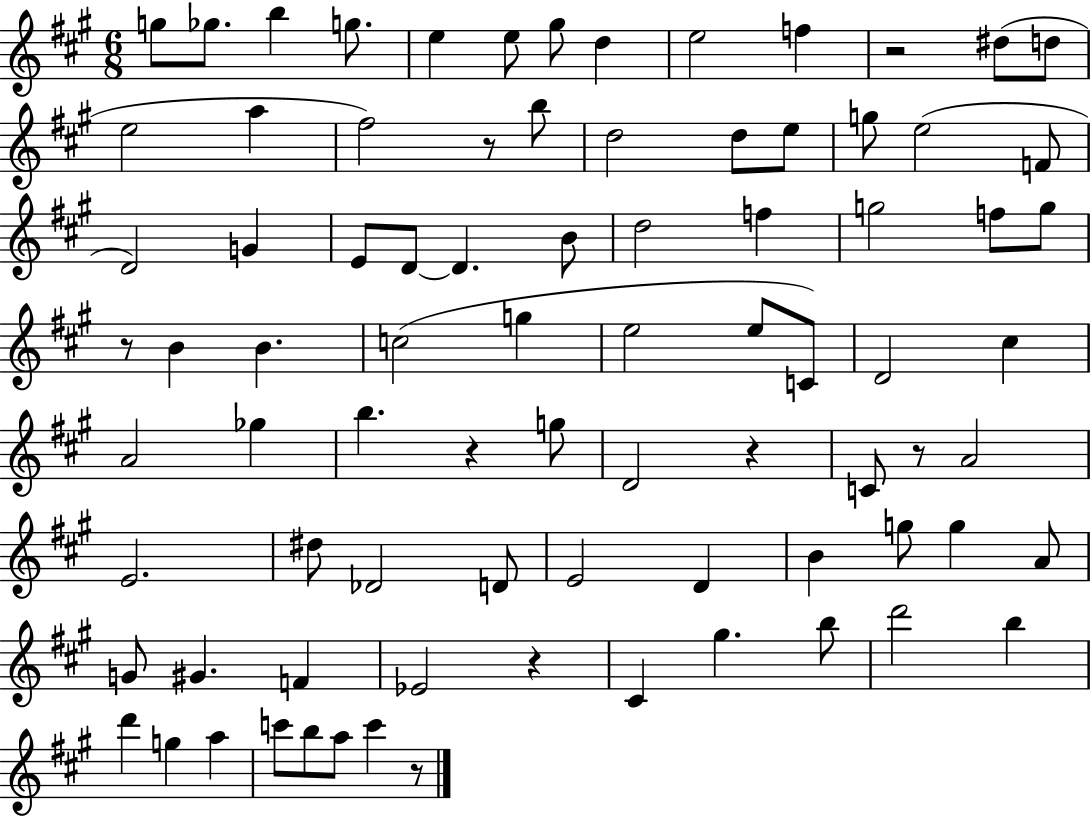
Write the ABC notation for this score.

X:1
T:
M:6/8
L:1/8
K:A
=g _g3/2 b2 =g3/2 | e2 e g d2 | e4 =f2 | z4 (^d =d |
e4 a2 | f4) z b | d4 d e | =g (e4 =F |
D4) =G2 | E D- D3 B | d4 =f2 | =g4 =f =g |
z B2 B3 | (=c4 =g2 | e4 e =C) | D4 c2 |
A4 _g2 | b3 z2 =g | D4 z2 | =C z A4 |
E6 | ^d _D4 =D | E4 D2 | B2 =g =g2 A |
=G ^G3 =F2 | _E4 z2 | C2 g3 b | d'4 b2 |
d'2 =g2 a2 | =c' b a =c'2 z |]